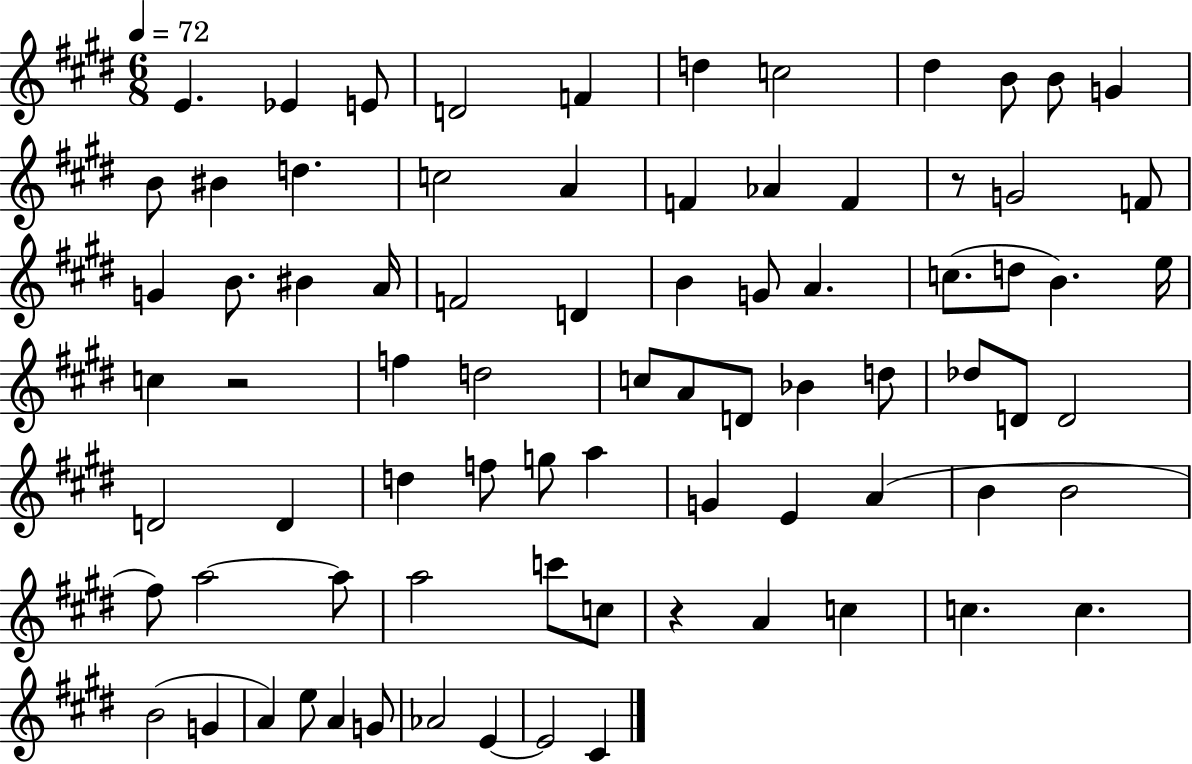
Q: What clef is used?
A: treble